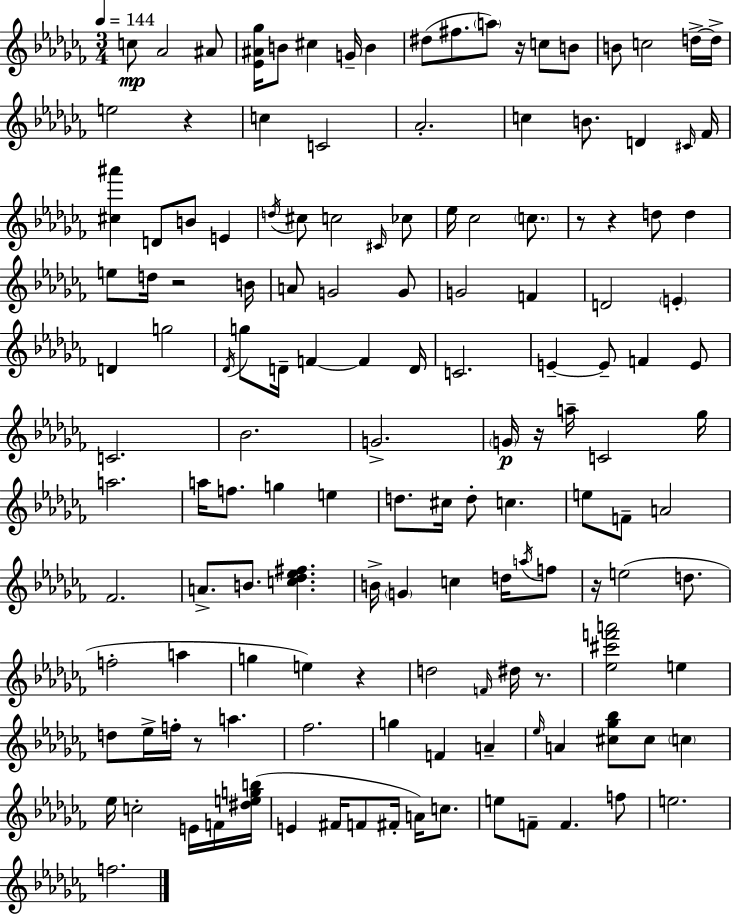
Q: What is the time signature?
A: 3/4